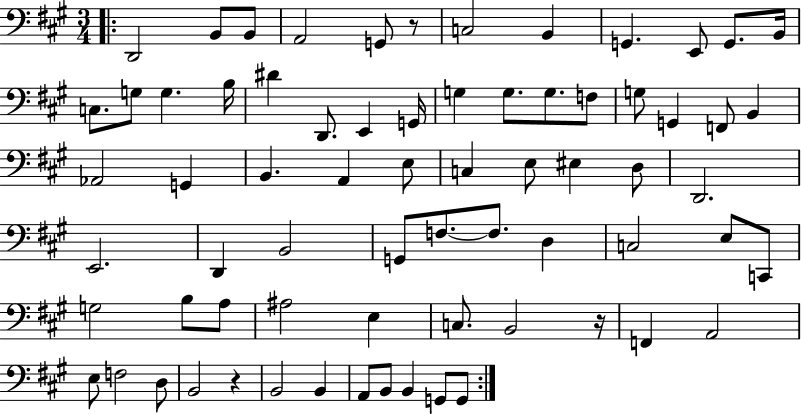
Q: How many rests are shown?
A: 3